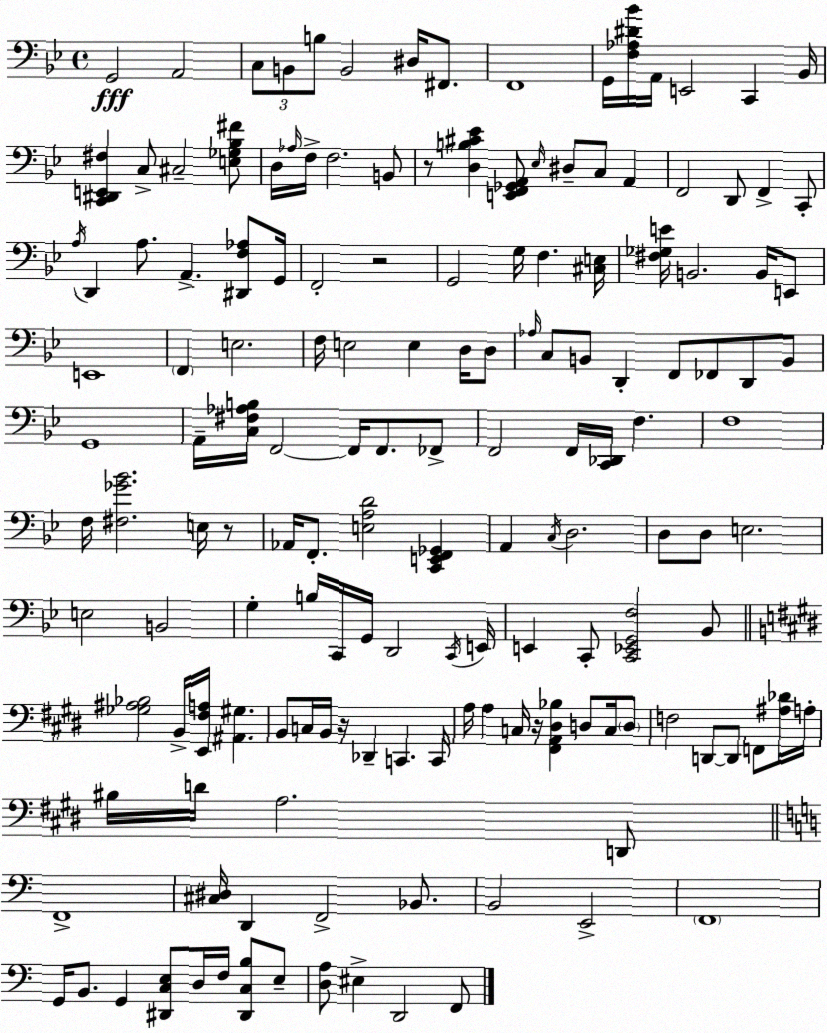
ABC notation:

X:1
T:
M:C
L:1/8
K:Bb clef=bass
!fff!G,,4 A,,4 | (3C, =B,, =B, =B,,4 ^D,/2 ^F,,3/2 | F,,8 | G,,/2 [F,_A,^DB]/2 =A,,/2 =E,,4 C,,2 B,,/2 |
[C,,^D,,=E,,^F,]2 !accent!C, !tenuto!^C,4 [=E,_G,B,^F] | D,/2 {_A,/2} !accent!F,/2 F,6 =B,, | z [D,=B,^CE]2 [=E,,F,,_G,,A,,] {_E,/2} !tenuto!^D, =C, A,,2 | F,,4 D,, !accent!F,,2 .C,, |
{/A,/2} D,,2 A,3/2 !accent!A,,3 [^D,,F,_A,] G,,/2 | .F,,4 z4 | G,,4 G,/2 F,3 [^C,=E,]/2 | [^F,_G,=E]/2 =B,,6 =B,,/2 =E,, |
=E,,8 | F,,2 =E,6 | F,/2 =E,4 =E,2 D,/2 D, | {_A,/2} C, =B,, .D,,2 F,, _F,, D,, =B,, |
G,,8 | !tenuto!A,,/2 [C,^F,_A,=B,]/2 =F,,4- =F,,/2 =F,,3/2 !accent!_F,, | F,,4 F,,/2 [C,,_D,,]/2 F,3 | F,8 |
F,/2 [^F,_GB]6 =E,/2 z | _A,,/2 .F,,3/2 [=E,=A,D]4 [C,,=E,,F,,_G,,]2 | A,,2 {/C,/2} D,6 | D, D, =E,6 |
=E,4 =B,,4 | .G,2 =B,/2 C,,/2 G,,/2 D,,4 {/C,,/2} =E,,/2 | =E,,2 .C,, [C,,_E,,G,,F,]4 B,, ||
K:E clef=bass
[_G,^A,_B,]4 !accent!=B,,/2 [E,,F,=A,]/2 [^A,,^G,]3 | B,, =C,/2 B,,/2 z/2 !tenuto!_D,,2 =C,,3 =C,,/2 | A,/2 A,2 =C,/2 z/2 [F,,A,,D,_B,]2 =D, =C,/2 =D, | =F,4 =D,,- =D,, =F,, [^A,_D]/2 .=A,/2 |
^B,/2 =D/2 A,6 =D,, ||
K:Am clef=bass
!accent!F,,8 | [^C,^D,]/2 =D,,2 !accent!F,,4 _B,,3/2 | B,,4 !accent!E,,4 | F,,8 |
G,,/2 B,,3/2 G,,2 [^D,,C,E,] =D,/2 F,/2 [^D,,C,B,] !tenuto!E, | [D,A,] !accent!^E,2 D,,4 F,, |]